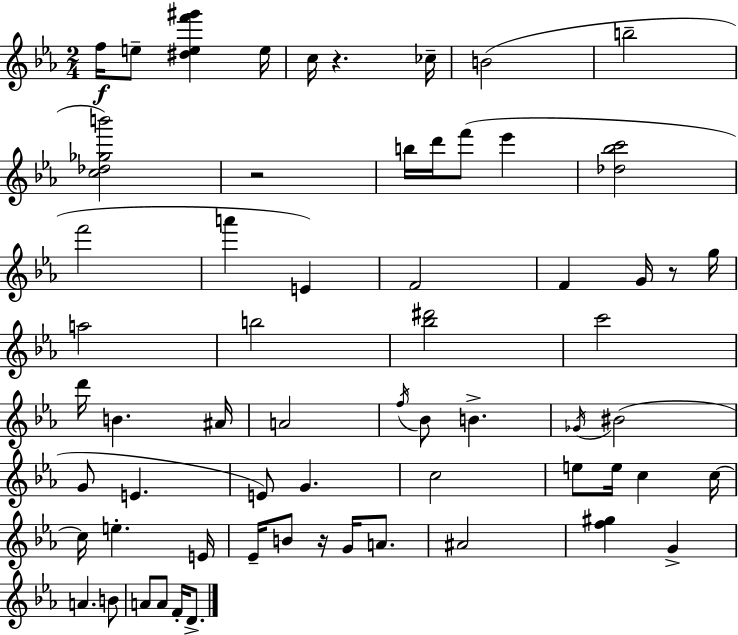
{
  \clef treble
  \numericTimeSignature
  \time 2/4
  \key c \minor
  f''16\f e''8-- <dis'' e'' f''' gis'''>4 e''16 | c''16 r4. ces''16-- | b'2( | b''2-- | \break <c'' des'' ges'' b'''>2) | r2 | b''16 d'''16 f'''8( ees'''4 | <des'' bes'' c'''>2 | \break f'''2 | a'''4 e'4) | f'2 | f'4 g'16 r8 g''16 | \break a''2 | b''2 | <bes'' dis'''>2 | c'''2 | \break d'''16 b'4. ais'16 | a'2 | \acciaccatura { f''16 } bes'8 b'4.-> | \acciaccatura { ges'16 } bis'2( | \break g'8 e'4. | e'8) g'4. | c''2 | e''8 e''16 c''4 c''16~ | \break c''16 e''4.-. e'16 | ees'16-- b'8 r16 g'16 a'8. | ais'2 | <f'' gis''>4 g'4-> | \break a'4. b'8 | a'8 a'8 f'16-. d'8.-> | \bar "|."
}